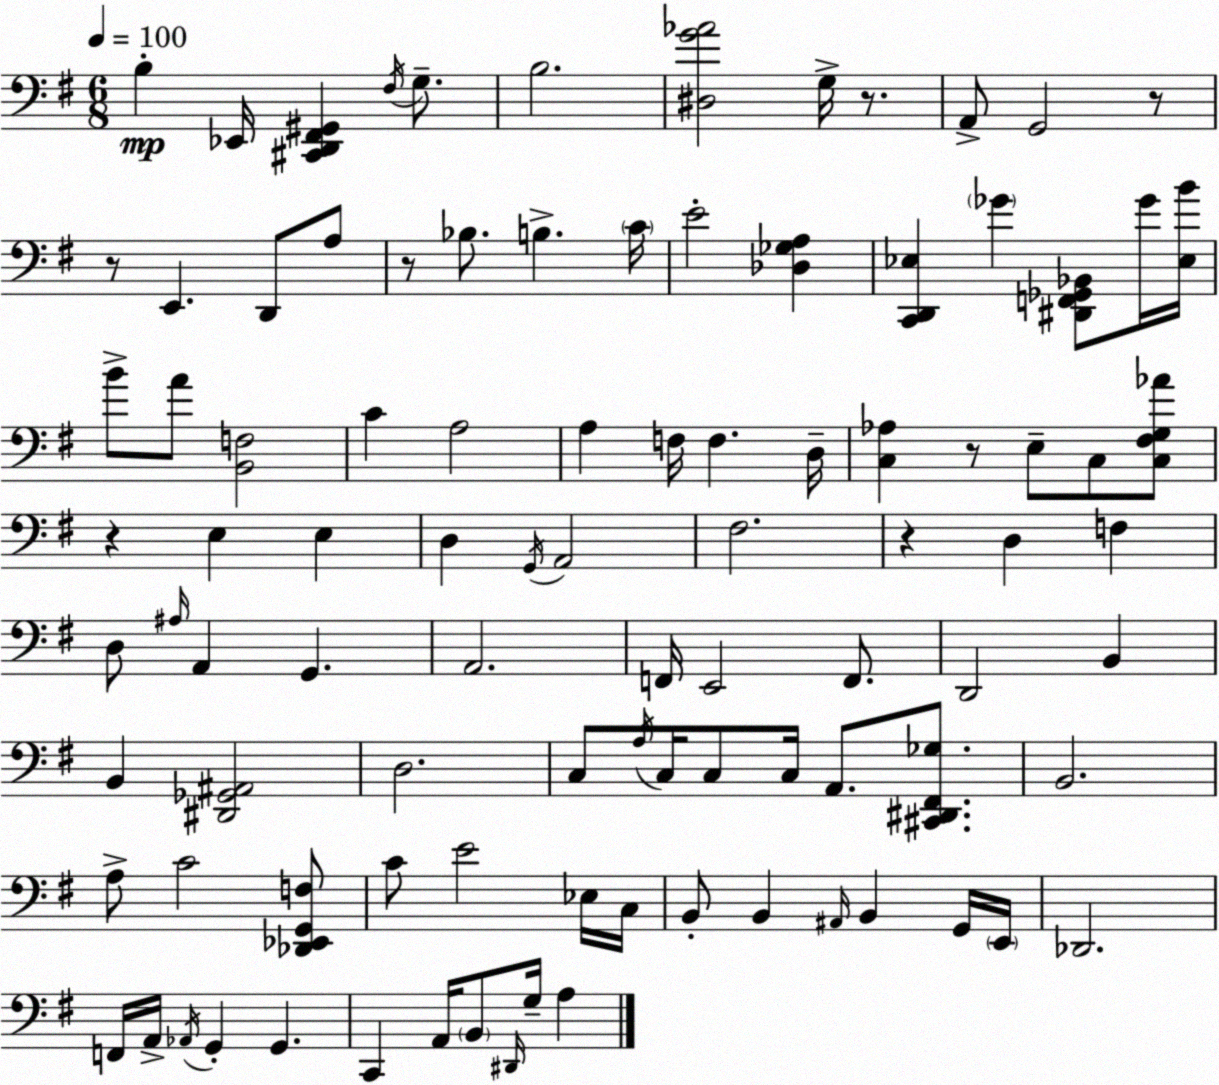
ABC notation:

X:1
T:
M:6/8
L:1/8
Q:1/4=100
K:G clef=bass
!mp!.B,2 _E,,/2 [^C,,D,,F,,^G,,]2 {/F,/2} !tenuto!=G,3/2 | B,6 | [^D,G_A]4 !accent!G,/2 z3/2 | !accent!A,, G,,4 z |
z E,,3 D,, A, | z _B,3/2 !accent!=B,3 C/2 | .E4 [_D,_G,A,]2 | [C,,D,,_E,]2 _G2 [^D,,=F,,_G,,_B,,] _G/2 [_E,=B]/2 |
!accent!B A [B,,=F,]4 | C2 A,4 | A,2 =F,/2 =F,3 !tenuto!D,/2 | [C,_A,]2 z !tenuto!E, C, [C,F,G,_A] |
z2 E,2 E,2 | D,2 {/G,,/2} A,,4 | F,6 | z2 D,2 =F,2 |
D, {^A,/2} =A,,2 G,,3 | A,,6 | =F,,/2 E,,4 =F,,3/2 | D,,4 B,,2 |
B,,2 [^D,,_G,,^A,,]4 | D,6 | C, {/A,/2} C,/2 C, C,/2 A,,3/2 [^C,,^D,,F,,_G,]3/2 | B,,6 |
!accent!A, C4 [_D,,_E,,G,,=F,] | C E4 _E,/2 C,/2 | .B,, B,,2 {^A,,/2} B,,2 G,,/2 E,,/2 | _D,,6 |
=F,,/2 !accent!A,,/2 {/_A,,/2} .G,,2 G,,3 | C,,2 A,,/2 B,, {^D,,/2} !tenuto!G,/2 A,2 |]